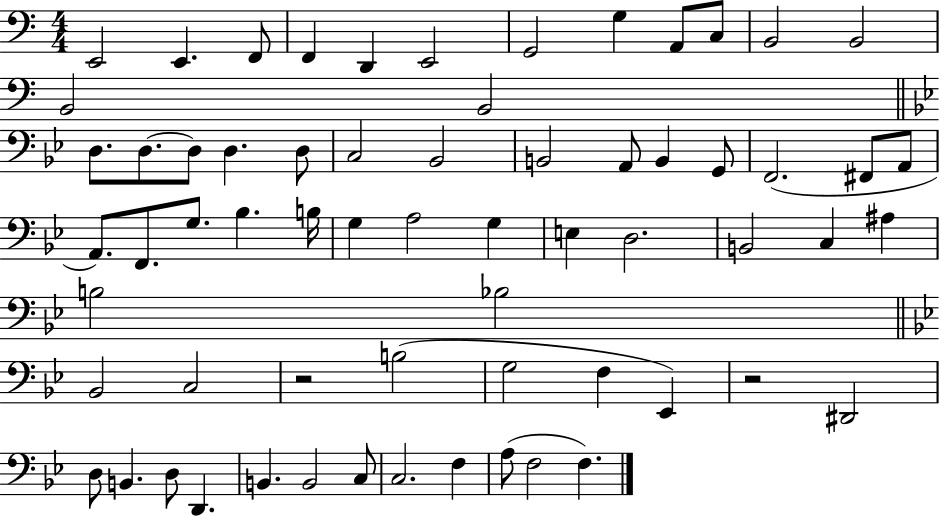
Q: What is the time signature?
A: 4/4